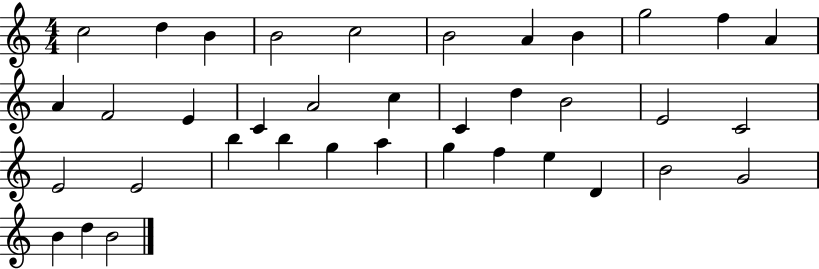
{
  \clef treble
  \numericTimeSignature
  \time 4/4
  \key c \major
  c''2 d''4 b'4 | b'2 c''2 | b'2 a'4 b'4 | g''2 f''4 a'4 | \break a'4 f'2 e'4 | c'4 a'2 c''4 | c'4 d''4 b'2 | e'2 c'2 | \break e'2 e'2 | b''4 b''4 g''4 a''4 | g''4 f''4 e''4 d'4 | b'2 g'2 | \break b'4 d''4 b'2 | \bar "|."
}